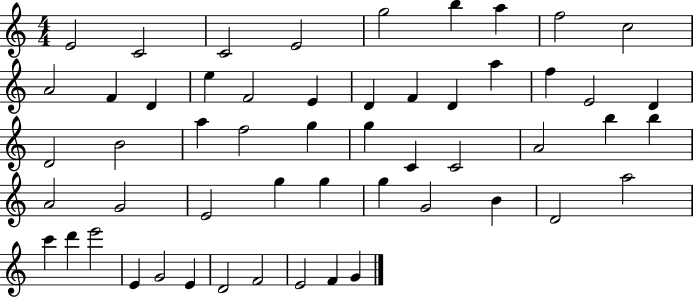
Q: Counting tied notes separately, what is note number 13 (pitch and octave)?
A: E5